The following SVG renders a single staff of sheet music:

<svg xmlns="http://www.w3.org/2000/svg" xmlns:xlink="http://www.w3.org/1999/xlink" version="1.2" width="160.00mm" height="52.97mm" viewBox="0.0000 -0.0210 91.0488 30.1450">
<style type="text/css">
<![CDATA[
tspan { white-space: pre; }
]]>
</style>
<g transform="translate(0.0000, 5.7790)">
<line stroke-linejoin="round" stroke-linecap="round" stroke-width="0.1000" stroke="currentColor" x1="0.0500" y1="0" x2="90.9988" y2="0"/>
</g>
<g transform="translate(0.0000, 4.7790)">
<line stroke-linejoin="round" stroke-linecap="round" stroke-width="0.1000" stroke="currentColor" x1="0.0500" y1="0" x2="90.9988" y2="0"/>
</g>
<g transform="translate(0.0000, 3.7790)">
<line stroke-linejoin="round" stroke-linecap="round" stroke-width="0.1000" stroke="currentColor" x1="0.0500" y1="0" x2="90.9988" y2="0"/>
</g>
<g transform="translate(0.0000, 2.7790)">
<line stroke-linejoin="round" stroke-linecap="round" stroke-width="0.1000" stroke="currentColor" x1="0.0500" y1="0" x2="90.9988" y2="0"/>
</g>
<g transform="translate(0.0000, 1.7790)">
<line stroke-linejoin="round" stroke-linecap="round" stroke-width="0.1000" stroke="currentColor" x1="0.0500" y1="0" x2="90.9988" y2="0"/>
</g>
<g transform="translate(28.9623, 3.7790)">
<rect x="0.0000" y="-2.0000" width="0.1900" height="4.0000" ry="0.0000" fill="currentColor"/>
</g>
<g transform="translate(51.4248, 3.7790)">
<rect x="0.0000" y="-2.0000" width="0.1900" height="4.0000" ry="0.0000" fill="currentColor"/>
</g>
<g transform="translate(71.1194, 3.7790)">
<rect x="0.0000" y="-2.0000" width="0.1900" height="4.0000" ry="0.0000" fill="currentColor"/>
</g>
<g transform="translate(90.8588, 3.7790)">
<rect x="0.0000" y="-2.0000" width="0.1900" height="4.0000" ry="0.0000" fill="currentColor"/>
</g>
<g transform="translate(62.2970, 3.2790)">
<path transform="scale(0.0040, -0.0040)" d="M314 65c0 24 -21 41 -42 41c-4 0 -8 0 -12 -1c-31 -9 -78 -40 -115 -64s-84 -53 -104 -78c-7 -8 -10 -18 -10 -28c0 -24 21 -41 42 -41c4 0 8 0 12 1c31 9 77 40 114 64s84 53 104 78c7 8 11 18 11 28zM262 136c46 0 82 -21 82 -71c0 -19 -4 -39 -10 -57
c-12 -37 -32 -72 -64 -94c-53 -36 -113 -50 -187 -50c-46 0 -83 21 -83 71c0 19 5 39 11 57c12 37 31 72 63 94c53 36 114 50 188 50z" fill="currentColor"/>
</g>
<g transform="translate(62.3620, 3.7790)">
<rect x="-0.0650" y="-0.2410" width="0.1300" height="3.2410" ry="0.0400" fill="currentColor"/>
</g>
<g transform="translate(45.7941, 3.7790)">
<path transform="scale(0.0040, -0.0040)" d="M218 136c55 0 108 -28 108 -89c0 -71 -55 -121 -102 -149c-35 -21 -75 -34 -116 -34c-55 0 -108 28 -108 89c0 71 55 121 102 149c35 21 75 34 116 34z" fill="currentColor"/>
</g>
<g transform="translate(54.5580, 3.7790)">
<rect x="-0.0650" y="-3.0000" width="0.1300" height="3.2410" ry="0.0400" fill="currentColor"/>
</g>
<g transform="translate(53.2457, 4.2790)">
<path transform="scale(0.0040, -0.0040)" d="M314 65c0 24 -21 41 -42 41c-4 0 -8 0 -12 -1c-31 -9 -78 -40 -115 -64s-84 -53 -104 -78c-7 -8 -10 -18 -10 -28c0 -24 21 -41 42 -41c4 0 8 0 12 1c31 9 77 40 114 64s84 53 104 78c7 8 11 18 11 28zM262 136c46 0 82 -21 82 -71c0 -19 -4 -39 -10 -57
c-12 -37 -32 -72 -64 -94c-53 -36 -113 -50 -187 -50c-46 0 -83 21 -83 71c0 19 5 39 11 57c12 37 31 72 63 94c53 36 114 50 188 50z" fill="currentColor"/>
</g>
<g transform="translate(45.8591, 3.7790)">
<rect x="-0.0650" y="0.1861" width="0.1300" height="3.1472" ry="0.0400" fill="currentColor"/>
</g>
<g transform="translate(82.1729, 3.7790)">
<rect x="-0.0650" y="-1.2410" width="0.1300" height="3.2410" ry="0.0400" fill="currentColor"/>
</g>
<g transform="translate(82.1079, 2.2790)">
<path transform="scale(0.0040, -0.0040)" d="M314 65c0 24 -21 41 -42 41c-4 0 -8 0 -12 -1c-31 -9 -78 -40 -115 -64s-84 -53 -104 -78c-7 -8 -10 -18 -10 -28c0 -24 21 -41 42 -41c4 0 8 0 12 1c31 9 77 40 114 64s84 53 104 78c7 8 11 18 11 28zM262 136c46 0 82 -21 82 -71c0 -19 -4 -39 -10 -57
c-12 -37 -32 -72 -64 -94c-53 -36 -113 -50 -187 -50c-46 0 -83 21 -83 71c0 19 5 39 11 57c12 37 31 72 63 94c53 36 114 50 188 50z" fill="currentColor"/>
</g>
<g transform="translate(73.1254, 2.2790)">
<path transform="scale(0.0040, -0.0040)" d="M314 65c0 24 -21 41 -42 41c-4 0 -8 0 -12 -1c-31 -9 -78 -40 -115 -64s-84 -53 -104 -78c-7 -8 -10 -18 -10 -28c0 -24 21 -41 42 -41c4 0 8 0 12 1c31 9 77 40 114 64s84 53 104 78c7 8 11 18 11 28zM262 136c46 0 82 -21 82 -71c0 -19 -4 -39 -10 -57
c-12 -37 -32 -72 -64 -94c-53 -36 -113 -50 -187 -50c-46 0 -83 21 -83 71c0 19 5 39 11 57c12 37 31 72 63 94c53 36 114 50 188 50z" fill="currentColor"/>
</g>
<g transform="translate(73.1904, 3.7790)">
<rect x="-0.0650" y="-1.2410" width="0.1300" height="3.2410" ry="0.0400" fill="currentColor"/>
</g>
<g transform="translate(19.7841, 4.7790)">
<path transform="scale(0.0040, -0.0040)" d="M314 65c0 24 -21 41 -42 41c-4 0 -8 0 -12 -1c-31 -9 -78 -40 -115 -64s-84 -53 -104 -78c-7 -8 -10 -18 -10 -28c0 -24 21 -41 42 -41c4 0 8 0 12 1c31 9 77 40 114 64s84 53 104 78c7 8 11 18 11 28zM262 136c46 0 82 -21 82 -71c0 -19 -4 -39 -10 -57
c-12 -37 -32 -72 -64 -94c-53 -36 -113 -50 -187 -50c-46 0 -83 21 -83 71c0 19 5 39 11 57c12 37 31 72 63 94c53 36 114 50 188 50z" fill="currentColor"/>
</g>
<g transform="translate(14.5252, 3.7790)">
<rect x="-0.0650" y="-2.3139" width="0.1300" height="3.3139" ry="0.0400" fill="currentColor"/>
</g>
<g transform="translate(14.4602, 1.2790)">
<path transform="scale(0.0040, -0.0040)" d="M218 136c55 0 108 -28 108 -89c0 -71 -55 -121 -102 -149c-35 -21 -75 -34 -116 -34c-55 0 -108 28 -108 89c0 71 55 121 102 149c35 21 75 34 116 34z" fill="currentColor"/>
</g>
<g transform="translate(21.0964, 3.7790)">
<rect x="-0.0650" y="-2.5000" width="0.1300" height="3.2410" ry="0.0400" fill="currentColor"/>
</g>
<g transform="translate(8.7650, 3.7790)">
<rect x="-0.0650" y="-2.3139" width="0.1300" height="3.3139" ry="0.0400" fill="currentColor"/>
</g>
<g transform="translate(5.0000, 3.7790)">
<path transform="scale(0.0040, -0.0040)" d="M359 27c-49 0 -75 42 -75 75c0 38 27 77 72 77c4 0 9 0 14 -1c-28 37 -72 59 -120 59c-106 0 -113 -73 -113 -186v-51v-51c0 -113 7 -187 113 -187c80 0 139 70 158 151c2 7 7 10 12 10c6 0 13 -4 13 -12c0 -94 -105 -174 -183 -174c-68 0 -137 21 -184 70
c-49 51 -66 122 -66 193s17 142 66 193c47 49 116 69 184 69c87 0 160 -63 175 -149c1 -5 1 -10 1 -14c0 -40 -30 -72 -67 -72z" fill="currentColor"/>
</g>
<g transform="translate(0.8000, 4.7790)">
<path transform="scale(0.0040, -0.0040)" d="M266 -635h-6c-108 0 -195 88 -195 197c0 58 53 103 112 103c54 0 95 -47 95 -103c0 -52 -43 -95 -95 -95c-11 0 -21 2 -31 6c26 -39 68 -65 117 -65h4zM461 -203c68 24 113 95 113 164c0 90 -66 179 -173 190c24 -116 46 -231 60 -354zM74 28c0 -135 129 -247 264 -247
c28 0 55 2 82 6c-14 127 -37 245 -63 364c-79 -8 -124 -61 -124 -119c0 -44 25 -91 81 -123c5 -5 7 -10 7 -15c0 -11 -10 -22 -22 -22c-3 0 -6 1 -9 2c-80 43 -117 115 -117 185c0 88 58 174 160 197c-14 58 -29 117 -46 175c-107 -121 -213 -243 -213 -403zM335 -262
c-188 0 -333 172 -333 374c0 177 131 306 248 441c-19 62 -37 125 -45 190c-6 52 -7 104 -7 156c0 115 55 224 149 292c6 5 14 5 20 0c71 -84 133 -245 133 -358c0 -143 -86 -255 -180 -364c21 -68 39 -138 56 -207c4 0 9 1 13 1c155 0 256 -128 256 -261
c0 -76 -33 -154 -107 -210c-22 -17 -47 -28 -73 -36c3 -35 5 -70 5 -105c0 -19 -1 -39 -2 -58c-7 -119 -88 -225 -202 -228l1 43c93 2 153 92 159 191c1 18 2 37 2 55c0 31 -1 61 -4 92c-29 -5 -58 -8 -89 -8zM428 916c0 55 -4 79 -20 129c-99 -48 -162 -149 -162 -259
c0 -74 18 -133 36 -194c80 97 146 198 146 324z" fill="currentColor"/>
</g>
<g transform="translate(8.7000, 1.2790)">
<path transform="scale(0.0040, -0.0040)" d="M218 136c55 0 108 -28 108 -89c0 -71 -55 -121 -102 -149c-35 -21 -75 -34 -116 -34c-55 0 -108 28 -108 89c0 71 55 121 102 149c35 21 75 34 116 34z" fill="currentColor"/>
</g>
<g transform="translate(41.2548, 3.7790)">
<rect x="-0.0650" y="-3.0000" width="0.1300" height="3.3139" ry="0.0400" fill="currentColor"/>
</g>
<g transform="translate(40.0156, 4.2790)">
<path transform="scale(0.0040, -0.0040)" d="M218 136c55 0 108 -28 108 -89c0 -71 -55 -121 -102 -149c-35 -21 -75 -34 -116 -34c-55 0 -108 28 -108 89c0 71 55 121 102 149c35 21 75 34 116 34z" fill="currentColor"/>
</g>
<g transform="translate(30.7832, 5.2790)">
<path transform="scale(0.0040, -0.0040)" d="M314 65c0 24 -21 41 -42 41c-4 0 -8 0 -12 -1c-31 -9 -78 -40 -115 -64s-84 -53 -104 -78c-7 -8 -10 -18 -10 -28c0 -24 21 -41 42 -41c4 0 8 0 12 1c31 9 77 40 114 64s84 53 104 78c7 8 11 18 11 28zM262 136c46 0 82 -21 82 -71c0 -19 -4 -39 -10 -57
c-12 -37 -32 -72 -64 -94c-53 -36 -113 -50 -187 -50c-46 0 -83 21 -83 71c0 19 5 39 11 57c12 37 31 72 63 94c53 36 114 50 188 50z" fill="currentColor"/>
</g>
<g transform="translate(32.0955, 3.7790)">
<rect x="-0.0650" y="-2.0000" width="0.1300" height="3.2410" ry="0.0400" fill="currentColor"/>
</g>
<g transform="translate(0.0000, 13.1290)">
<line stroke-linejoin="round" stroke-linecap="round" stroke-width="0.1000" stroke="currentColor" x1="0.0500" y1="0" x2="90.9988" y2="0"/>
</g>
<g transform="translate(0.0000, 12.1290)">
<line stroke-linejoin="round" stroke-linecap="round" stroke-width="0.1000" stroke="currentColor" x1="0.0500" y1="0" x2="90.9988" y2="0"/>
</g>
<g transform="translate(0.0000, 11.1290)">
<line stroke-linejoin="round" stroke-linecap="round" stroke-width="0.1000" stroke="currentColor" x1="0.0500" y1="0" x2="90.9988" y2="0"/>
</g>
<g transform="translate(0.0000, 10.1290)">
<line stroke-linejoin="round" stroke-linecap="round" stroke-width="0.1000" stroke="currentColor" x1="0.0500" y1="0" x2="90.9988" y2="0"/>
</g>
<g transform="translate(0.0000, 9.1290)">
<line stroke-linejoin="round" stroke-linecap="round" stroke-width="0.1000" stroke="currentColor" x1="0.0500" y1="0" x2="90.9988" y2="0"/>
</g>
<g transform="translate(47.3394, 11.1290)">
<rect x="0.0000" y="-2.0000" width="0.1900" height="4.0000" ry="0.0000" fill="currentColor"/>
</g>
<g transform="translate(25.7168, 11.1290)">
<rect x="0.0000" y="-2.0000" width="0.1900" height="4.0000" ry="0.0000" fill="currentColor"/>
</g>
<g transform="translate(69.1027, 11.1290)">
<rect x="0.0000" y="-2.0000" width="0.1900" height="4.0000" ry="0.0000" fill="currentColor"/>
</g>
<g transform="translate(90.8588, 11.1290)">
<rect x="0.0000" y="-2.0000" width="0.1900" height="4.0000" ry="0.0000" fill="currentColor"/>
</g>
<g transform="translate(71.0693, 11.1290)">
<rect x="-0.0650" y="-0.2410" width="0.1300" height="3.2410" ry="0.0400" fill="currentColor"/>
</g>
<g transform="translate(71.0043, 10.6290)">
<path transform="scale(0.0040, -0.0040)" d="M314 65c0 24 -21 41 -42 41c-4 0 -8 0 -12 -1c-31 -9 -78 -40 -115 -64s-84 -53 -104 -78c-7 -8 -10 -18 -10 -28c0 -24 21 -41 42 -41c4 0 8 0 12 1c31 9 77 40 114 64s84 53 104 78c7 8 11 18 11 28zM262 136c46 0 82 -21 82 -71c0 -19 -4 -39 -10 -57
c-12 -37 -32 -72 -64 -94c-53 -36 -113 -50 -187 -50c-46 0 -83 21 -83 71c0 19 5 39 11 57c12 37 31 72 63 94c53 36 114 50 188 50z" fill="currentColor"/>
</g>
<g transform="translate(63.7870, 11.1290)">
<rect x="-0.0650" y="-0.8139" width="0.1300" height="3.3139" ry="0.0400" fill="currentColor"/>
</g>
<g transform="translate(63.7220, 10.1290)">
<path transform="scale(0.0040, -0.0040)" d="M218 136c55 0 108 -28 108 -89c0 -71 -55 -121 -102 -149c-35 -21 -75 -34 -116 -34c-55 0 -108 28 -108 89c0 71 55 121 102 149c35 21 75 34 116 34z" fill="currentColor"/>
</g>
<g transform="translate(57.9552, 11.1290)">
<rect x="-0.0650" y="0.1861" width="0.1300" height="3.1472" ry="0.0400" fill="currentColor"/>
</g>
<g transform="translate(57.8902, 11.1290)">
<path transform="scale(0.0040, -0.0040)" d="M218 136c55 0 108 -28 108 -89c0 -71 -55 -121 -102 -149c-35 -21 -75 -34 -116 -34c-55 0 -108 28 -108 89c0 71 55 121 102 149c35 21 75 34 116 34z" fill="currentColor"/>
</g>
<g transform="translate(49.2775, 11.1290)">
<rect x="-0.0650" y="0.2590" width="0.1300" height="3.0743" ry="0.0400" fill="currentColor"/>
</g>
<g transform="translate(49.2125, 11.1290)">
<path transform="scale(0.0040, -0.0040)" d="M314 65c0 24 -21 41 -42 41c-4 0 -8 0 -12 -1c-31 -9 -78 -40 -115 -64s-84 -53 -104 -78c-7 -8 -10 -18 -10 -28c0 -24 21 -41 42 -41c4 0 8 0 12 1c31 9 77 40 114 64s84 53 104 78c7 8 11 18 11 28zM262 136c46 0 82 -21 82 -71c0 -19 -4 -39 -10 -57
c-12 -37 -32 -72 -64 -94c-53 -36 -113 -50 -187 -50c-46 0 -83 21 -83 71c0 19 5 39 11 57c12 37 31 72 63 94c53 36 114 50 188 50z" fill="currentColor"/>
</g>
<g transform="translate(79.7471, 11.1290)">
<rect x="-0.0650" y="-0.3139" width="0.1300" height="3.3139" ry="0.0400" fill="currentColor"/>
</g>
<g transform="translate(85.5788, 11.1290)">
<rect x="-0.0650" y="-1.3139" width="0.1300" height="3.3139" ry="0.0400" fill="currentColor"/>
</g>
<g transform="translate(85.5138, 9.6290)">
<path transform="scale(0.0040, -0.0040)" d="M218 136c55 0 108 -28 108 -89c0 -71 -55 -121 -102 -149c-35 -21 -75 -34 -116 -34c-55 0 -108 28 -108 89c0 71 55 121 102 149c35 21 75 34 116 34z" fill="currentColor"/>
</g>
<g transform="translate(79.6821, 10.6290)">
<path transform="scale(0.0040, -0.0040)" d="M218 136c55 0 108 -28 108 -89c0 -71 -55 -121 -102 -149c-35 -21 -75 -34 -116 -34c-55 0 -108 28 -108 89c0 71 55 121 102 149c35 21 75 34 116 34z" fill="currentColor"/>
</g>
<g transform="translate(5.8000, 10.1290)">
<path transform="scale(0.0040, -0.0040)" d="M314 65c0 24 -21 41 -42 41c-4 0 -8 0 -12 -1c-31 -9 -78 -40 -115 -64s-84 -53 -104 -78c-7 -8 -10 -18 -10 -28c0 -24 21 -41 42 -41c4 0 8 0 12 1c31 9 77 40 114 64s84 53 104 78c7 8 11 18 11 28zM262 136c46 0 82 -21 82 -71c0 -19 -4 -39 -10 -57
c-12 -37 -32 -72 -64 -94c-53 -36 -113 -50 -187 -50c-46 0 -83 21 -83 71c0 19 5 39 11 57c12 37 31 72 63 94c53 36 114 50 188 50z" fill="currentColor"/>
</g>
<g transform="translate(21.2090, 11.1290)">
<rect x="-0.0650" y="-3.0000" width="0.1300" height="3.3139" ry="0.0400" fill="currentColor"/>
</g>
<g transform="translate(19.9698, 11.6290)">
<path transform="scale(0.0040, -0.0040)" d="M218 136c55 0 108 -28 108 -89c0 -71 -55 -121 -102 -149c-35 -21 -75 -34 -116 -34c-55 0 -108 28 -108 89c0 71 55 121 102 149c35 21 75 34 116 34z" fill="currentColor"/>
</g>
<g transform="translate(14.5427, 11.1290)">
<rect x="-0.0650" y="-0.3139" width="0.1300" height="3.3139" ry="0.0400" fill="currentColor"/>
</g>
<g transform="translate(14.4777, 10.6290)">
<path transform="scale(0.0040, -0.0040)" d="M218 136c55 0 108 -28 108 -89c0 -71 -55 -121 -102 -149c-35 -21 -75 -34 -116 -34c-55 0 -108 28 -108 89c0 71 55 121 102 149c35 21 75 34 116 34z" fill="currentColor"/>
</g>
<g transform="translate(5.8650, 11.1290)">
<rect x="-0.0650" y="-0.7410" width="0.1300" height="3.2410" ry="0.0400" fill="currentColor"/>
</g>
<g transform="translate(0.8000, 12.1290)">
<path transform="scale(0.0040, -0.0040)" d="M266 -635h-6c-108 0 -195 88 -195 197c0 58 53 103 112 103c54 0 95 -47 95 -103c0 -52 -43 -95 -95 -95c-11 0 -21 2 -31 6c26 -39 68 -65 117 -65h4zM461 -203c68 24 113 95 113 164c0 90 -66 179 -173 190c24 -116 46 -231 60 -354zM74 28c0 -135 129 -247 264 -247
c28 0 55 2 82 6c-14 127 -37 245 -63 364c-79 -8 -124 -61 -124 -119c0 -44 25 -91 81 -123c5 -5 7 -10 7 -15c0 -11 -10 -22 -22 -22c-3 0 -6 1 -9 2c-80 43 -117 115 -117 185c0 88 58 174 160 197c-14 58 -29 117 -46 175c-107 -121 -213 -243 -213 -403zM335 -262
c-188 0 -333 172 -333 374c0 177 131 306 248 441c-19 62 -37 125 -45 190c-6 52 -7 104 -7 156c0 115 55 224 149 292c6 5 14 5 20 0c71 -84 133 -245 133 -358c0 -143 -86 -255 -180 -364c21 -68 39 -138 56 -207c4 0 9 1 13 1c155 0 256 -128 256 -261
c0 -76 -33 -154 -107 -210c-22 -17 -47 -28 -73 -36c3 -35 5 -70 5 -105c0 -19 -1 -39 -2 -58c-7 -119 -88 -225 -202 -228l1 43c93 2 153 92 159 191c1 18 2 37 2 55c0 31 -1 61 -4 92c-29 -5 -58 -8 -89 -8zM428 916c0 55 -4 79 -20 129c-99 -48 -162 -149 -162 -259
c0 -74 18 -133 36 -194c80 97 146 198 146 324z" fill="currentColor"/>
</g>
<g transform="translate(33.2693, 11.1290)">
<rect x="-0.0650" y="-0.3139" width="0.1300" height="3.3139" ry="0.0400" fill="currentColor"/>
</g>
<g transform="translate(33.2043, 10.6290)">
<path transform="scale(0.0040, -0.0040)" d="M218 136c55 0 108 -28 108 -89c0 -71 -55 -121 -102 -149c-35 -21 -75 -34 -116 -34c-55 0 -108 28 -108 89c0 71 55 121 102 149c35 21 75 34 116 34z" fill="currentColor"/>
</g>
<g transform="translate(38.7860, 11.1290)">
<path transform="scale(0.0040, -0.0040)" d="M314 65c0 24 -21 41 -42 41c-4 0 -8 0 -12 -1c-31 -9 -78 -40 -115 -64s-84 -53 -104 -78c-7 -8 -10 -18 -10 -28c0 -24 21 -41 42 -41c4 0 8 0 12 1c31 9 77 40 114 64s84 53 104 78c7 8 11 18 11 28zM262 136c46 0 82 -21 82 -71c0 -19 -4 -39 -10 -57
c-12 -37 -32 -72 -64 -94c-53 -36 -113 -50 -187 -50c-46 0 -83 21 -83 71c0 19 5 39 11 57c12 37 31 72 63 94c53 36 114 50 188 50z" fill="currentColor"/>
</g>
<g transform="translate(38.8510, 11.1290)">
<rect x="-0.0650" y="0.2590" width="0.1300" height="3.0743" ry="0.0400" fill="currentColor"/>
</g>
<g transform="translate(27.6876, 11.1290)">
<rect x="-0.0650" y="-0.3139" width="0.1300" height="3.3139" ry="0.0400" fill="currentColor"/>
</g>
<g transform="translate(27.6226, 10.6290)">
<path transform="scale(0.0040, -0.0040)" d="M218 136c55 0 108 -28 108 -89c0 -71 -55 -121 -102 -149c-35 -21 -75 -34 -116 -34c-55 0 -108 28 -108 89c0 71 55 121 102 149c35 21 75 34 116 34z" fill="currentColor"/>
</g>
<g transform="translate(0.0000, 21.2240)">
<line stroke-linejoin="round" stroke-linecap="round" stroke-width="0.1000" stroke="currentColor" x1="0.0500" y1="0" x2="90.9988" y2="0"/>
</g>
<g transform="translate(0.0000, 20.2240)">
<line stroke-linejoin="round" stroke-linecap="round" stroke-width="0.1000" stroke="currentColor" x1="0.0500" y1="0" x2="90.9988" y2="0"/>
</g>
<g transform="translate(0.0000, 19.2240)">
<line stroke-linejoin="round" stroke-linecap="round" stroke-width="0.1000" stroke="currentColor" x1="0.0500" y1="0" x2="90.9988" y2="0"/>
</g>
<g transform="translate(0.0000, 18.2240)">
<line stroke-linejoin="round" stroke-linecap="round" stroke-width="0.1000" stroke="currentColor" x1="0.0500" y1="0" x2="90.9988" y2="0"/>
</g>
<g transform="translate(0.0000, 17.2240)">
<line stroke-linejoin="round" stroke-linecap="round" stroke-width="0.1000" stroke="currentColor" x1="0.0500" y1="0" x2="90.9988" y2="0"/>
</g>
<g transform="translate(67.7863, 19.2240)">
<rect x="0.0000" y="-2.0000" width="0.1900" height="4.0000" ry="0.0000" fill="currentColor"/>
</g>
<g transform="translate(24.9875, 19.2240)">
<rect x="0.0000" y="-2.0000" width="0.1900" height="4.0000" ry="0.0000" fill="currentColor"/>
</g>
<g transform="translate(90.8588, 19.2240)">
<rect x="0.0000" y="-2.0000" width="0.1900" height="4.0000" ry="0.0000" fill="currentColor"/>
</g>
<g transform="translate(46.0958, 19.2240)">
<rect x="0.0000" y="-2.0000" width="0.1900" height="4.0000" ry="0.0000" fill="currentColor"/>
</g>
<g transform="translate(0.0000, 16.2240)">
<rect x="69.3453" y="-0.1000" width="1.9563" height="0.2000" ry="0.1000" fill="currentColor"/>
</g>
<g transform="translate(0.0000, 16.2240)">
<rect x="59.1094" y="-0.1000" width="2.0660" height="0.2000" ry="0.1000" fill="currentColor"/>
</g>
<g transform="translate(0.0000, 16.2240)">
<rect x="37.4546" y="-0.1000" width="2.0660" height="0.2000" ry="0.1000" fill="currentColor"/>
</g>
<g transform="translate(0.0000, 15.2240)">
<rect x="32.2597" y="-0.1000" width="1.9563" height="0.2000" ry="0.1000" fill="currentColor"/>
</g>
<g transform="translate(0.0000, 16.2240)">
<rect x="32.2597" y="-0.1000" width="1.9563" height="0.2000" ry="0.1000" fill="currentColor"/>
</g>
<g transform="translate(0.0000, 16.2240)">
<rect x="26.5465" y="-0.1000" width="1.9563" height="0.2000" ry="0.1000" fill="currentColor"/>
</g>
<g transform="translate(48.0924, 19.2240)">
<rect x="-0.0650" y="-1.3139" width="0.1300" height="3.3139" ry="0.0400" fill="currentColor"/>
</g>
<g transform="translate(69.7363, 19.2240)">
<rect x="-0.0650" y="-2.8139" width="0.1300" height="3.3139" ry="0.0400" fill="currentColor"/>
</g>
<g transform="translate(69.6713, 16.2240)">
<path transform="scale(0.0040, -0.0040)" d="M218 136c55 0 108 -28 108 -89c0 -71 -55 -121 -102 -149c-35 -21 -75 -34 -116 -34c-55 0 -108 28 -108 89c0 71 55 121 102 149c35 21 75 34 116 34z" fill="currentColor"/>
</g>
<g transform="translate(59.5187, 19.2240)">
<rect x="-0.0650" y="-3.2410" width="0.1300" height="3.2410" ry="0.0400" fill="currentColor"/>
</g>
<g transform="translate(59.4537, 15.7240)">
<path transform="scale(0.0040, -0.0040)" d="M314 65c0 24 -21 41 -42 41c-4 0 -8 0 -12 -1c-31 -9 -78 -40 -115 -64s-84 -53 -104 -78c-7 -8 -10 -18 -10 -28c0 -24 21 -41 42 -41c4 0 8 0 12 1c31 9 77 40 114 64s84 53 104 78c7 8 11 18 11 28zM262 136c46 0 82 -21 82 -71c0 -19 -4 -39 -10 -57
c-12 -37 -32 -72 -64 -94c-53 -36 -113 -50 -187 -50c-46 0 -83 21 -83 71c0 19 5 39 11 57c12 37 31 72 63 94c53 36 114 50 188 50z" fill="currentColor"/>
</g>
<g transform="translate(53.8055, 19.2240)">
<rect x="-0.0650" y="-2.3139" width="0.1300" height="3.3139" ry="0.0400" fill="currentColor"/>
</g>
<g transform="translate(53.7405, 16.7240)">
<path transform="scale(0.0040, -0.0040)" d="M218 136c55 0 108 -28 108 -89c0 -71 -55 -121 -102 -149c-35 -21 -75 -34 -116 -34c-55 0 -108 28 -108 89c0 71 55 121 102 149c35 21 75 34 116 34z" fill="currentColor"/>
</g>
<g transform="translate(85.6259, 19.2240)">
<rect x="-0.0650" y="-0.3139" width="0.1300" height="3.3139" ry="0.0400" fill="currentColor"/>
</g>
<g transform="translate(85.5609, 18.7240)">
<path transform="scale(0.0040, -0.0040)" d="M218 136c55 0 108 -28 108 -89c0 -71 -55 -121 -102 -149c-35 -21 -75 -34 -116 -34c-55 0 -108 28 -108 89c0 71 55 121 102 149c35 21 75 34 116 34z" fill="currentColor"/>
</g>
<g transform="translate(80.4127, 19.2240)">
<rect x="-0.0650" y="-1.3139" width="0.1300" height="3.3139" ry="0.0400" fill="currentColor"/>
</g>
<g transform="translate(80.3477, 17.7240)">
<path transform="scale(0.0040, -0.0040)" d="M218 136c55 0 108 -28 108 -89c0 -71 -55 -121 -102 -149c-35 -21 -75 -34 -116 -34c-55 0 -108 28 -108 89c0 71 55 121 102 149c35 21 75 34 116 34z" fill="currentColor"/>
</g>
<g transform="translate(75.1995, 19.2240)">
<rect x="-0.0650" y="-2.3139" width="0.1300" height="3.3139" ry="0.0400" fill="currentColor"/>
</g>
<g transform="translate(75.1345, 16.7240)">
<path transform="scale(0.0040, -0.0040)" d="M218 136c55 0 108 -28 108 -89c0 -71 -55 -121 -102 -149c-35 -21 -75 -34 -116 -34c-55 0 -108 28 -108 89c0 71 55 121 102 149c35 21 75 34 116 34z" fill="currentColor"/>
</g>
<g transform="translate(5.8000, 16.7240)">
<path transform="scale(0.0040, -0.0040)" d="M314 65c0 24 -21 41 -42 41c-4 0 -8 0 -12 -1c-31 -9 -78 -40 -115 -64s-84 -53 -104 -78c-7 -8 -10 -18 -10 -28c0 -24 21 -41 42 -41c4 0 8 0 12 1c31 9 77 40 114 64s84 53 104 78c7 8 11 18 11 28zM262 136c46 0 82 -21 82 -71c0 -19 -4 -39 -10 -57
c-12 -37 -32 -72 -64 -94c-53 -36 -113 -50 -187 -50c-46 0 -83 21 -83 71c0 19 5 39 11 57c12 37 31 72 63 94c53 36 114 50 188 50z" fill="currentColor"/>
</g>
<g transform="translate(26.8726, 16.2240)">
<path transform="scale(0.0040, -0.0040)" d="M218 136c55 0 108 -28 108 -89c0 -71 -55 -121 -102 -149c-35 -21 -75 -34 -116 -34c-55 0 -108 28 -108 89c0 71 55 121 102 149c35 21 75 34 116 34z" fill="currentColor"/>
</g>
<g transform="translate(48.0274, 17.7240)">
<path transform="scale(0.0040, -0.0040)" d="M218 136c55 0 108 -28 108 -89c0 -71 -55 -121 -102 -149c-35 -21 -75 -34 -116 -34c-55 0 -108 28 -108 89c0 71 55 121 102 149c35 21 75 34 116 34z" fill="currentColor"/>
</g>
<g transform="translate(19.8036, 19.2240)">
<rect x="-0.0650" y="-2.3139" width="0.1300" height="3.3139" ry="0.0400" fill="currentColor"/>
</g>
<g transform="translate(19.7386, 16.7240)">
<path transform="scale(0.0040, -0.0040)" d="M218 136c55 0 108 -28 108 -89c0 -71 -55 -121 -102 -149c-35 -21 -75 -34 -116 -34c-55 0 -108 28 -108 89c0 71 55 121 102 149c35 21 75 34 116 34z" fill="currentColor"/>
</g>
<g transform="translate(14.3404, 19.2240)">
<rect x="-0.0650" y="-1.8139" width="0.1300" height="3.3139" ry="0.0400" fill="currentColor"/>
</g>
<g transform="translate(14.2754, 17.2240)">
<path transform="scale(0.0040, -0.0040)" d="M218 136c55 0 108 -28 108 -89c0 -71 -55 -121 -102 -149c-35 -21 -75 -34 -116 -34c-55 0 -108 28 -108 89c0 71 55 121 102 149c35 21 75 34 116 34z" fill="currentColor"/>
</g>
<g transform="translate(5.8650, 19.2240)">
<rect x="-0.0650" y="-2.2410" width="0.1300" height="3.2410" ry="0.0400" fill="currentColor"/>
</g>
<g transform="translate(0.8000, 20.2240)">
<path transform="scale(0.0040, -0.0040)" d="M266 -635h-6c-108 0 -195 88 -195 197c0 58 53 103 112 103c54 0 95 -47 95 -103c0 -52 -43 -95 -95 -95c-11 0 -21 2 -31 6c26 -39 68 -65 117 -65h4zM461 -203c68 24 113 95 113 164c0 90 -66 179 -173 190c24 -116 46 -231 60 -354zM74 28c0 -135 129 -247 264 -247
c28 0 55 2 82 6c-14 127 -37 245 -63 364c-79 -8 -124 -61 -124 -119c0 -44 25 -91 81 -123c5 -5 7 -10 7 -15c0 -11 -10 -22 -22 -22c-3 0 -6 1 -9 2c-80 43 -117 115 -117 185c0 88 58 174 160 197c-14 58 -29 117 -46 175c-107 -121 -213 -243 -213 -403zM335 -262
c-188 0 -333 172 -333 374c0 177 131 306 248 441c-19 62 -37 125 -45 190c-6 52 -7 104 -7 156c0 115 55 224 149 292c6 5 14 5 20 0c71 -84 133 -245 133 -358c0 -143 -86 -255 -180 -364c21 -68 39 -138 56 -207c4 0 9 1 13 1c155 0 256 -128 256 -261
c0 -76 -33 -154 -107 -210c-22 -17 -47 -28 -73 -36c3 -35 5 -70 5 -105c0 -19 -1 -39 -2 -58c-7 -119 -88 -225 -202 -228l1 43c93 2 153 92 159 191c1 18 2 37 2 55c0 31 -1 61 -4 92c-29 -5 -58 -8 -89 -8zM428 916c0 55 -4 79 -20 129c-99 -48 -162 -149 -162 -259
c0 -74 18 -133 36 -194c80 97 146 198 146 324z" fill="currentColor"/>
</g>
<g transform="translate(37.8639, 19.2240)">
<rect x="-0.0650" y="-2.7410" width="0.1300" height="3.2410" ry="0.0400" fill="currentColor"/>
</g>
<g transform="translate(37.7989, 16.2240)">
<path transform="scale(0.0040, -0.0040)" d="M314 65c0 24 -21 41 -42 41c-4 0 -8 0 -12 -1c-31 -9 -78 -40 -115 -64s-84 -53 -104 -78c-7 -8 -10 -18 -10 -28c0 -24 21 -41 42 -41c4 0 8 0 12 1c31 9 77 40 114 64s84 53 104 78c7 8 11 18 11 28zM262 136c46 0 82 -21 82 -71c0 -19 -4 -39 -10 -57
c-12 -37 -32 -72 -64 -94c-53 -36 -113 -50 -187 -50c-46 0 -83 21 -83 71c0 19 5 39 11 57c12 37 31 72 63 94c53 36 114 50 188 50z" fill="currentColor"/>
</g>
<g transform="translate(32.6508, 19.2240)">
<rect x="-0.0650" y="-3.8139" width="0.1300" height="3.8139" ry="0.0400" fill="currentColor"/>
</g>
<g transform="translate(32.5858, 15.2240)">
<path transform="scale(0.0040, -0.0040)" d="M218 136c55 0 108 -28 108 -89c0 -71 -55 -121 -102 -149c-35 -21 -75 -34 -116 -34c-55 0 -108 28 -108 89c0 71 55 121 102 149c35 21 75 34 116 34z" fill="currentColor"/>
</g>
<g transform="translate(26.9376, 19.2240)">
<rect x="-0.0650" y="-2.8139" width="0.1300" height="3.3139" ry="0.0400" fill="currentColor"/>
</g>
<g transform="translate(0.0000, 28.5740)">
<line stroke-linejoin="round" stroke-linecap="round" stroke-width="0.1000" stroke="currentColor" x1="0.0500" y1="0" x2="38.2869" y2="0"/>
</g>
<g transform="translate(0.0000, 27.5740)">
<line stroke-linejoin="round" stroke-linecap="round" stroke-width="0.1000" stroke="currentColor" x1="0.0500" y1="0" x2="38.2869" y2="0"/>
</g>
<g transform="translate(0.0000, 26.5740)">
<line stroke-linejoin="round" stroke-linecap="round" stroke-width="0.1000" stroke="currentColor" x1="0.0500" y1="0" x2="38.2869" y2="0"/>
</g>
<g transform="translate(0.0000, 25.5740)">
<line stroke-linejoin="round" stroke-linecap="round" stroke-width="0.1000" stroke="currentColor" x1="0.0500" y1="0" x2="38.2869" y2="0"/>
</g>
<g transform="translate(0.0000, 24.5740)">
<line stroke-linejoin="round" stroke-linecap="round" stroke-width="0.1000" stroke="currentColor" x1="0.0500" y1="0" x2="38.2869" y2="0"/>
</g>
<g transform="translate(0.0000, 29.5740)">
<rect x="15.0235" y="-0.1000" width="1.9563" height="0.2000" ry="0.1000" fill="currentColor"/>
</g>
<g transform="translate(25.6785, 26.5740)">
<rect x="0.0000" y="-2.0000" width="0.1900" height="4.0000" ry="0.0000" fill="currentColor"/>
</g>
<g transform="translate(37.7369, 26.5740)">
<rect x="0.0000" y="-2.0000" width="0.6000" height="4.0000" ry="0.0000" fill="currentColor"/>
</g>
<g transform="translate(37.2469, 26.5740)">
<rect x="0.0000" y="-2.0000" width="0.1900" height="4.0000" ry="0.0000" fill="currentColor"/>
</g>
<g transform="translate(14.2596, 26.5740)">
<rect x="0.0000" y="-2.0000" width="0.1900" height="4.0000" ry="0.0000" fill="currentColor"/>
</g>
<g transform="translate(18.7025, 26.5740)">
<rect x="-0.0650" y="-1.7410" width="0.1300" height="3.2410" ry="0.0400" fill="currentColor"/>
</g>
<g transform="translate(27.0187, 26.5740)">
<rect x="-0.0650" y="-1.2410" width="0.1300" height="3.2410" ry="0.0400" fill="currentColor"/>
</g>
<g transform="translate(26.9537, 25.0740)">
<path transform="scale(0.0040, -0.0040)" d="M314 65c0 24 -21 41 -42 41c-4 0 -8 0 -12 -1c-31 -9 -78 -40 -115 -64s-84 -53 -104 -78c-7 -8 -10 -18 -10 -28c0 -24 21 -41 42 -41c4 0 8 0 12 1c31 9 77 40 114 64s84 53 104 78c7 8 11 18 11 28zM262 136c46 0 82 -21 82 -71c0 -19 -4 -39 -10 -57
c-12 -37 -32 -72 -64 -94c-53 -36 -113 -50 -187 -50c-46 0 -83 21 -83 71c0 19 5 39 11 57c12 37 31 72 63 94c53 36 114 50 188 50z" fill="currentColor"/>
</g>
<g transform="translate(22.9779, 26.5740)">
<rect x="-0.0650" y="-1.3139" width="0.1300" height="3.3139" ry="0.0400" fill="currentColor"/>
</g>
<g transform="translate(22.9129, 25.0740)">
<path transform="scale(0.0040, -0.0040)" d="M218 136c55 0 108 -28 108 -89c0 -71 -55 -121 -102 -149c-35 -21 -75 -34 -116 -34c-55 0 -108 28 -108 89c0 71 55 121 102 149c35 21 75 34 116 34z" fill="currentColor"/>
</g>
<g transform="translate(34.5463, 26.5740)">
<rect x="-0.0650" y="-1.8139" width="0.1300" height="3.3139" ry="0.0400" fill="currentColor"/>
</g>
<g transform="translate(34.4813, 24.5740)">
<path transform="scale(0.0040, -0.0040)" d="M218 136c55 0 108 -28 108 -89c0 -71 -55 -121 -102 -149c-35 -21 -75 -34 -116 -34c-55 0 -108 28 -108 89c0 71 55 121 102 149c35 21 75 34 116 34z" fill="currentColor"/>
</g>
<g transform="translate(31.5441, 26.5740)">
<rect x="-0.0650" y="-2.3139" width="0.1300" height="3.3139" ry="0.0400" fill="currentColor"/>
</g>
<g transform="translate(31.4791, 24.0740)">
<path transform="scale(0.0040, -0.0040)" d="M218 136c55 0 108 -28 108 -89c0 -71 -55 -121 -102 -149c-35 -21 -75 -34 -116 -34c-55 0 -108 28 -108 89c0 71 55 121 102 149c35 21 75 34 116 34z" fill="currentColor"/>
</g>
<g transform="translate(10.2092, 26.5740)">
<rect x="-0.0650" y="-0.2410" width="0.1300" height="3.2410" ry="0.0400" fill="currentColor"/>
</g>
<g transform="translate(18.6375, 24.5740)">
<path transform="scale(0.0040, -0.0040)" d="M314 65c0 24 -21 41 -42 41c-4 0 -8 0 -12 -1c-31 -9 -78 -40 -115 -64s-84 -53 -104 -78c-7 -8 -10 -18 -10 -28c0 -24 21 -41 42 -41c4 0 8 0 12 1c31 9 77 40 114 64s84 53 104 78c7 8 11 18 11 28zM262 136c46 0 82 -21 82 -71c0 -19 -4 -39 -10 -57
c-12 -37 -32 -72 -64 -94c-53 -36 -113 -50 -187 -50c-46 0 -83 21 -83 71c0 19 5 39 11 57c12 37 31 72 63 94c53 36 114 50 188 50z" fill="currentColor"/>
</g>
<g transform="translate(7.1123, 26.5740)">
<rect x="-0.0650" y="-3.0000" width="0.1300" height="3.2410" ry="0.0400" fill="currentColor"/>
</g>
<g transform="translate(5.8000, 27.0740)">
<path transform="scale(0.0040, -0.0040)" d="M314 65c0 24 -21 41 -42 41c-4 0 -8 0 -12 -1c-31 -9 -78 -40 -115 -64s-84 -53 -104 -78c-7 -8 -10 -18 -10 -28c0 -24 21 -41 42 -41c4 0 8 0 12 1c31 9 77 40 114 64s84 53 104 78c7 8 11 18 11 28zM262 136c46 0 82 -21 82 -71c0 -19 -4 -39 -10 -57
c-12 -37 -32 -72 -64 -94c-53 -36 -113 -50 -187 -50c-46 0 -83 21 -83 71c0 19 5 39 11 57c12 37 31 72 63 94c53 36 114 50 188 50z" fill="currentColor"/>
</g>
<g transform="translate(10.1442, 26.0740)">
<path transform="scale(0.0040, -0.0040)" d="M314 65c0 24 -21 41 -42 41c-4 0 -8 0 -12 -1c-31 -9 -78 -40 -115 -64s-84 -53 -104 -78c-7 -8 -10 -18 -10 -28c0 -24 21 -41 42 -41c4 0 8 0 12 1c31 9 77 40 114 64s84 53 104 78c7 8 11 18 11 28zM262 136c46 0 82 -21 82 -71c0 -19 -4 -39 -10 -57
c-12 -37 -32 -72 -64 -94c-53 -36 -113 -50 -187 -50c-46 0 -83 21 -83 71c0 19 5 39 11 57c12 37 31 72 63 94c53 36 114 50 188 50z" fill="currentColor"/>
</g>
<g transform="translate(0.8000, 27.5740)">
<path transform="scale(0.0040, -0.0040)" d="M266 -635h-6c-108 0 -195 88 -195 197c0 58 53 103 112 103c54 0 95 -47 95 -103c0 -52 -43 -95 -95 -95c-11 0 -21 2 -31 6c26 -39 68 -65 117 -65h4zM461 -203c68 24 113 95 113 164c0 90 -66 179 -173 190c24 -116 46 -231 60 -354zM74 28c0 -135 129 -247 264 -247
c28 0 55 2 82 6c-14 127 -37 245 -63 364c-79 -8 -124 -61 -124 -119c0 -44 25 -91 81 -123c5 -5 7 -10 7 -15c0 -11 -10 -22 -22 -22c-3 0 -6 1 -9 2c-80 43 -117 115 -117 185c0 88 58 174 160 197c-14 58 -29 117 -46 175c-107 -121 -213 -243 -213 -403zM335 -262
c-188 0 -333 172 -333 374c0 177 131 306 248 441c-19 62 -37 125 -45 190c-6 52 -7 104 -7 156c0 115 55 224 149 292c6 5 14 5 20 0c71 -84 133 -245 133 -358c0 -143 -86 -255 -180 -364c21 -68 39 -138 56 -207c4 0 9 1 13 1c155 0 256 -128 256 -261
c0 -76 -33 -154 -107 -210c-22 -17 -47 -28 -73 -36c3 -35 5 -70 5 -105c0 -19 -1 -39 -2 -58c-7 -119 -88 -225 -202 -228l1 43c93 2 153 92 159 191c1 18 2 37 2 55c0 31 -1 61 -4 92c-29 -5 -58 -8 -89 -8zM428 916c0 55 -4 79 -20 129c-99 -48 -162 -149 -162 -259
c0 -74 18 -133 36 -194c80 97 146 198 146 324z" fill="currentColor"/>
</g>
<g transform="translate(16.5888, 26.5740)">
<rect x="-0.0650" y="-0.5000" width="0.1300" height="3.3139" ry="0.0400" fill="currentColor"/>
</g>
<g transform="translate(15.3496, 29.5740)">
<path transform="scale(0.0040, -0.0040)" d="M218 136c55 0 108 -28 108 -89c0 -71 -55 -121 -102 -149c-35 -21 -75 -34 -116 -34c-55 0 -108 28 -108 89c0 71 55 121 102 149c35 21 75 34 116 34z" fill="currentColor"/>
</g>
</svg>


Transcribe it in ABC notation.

X:1
T:
M:C
L:1/8
K:C
g2 g2 G4 | F4 A2 B2 | A4 c4 | e4 e4 |
d4 c2 A2 | c2 c2 B4 | B4 B2 d2 | c4 c2 e2 |
g4 f2 g2 | a2 c'2 a4 | e2 g2 b4 | a2 g2 e2 c2 |
A4 c4 | C2 f4 e2 | e4 g2 f2 |]